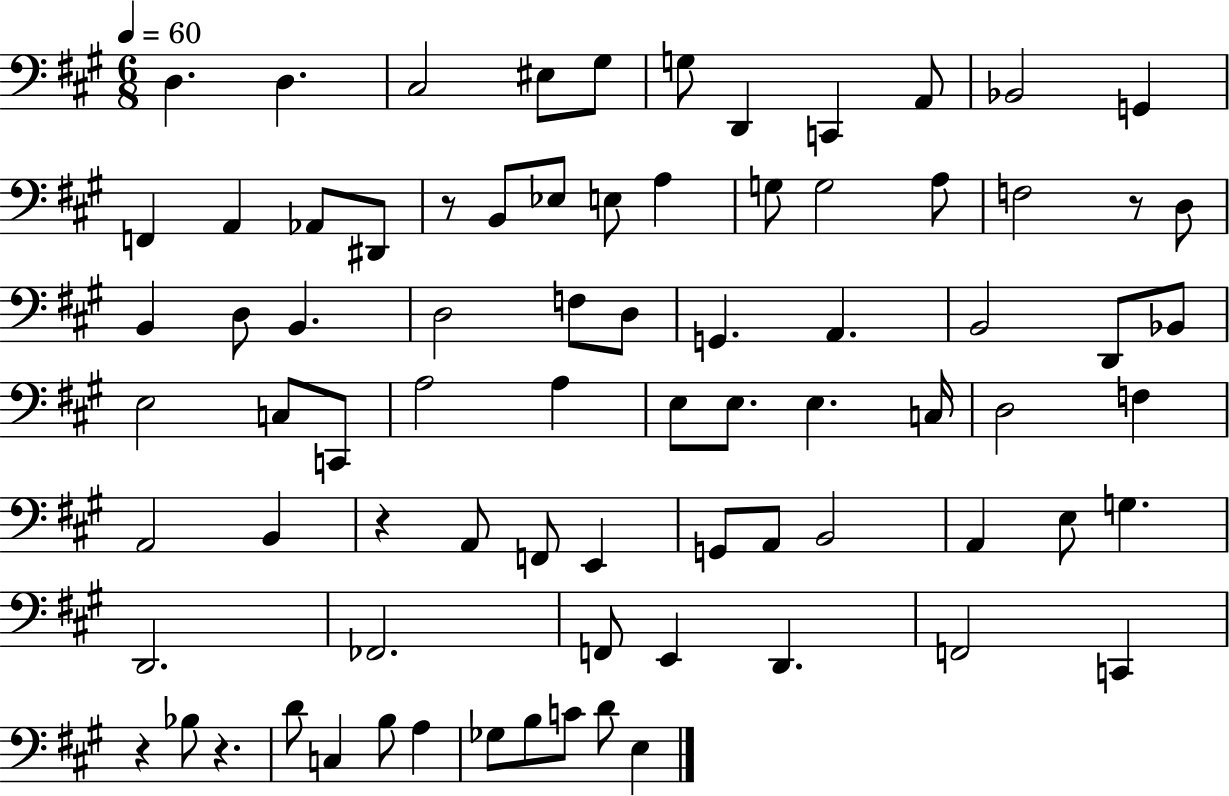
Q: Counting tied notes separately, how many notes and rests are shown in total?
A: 79